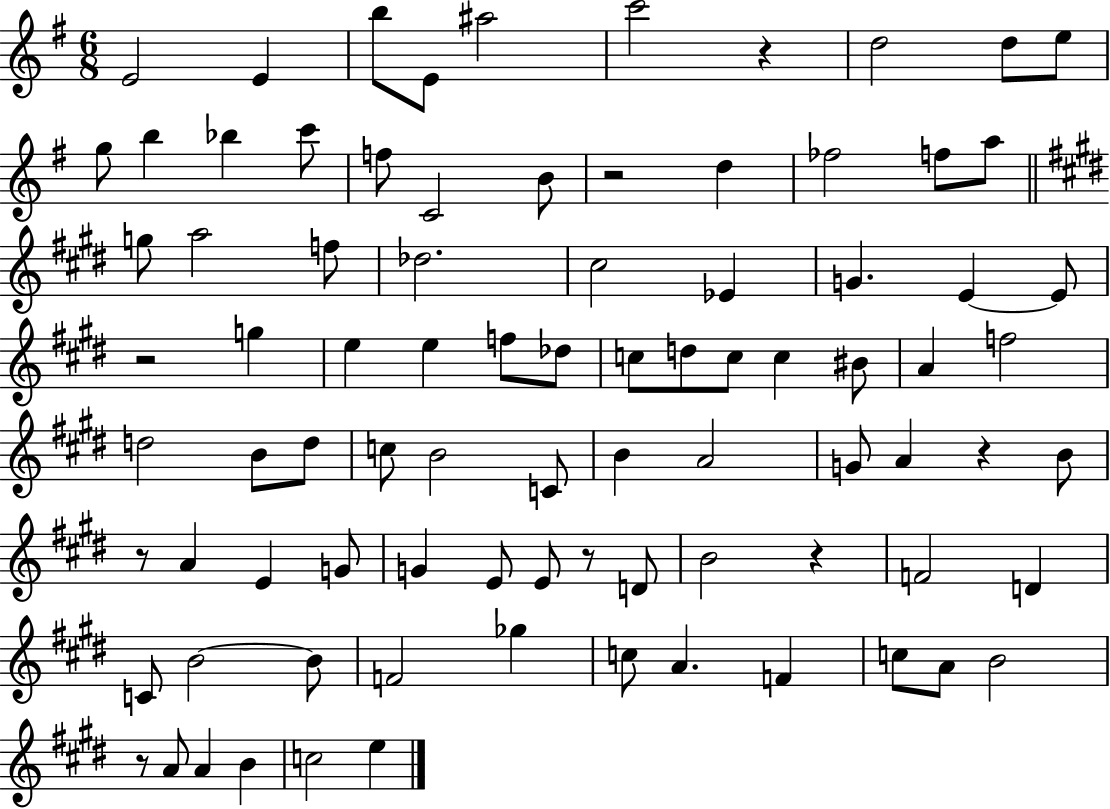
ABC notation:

X:1
T:
M:6/8
L:1/8
K:G
E4 E2 | b E ^a4 | c'4 z2 | d4 d e |
g b2 _b2 c' | =f C4 B | z4 d2 | _f4 =f a ||
K:E
=g a4 =f | _d6 | c4 _E2 | =G3 E2- E |
z4 =g2 | e2 e2 =f _d | =c =d =c =c2 ^B | A2 =f4 |
=d4 B =d | =c B4 =C | B2 A4 | =G A2 z2 B |
z A2 E2 =G | =G2 E E z =D | B4 z2 | =F4 =D2 |
=C B4- B | =F4 _g2 | =c A3 =F2 | =c A B4 |
z A A2 B2 | =c4 e2 |]